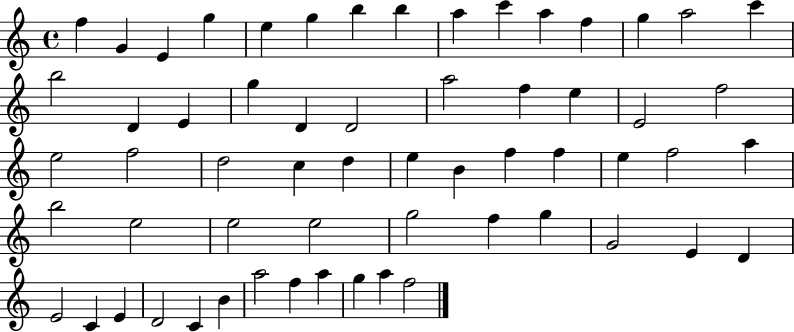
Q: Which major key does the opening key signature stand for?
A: C major